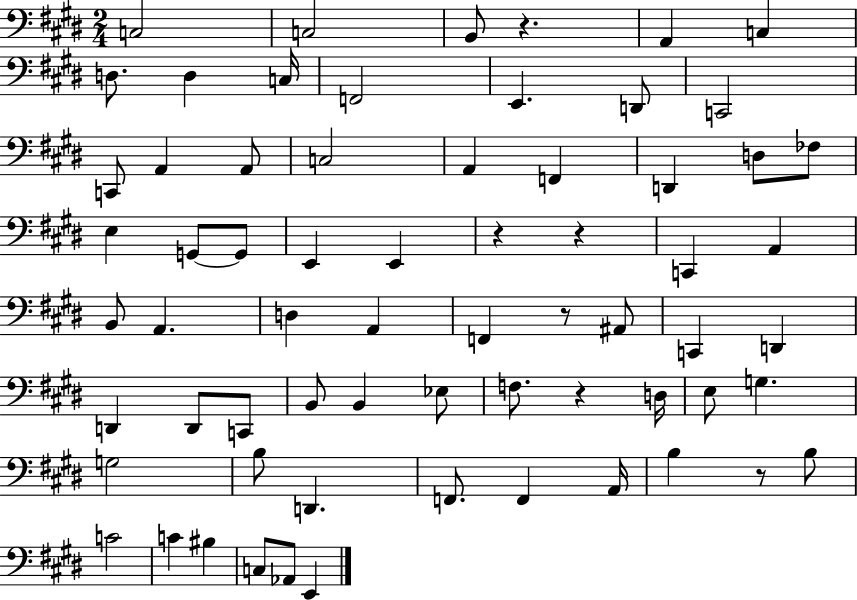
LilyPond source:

{
  \clef bass
  \numericTimeSignature
  \time 2/4
  \key e \major
  c2 | c2 | b,8 r4. | a,4 c4 | \break d8. d4 c16 | f,2 | e,4. d,8 | c,2 | \break c,8 a,4 a,8 | c2 | a,4 f,4 | d,4 d8 fes8 | \break e4 g,8~ g,8 | e,4 e,4 | r4 r4 | c,4 a,4 | \break b,8 a,4. | d4 a,4 | f,4 r8 ais,8 | c,4 d,4 | \break d,4 d,8 c,8 | b,8 b,4 ees8 | f8. r4 d16 | e8 g4. | \break g2 | b8 d,4. | f,8. f,4 a,16 | b4 r8 b8 | \break c'2 | c'4 bis4 | c8 aes,8 e,4 | \bar "|."
}